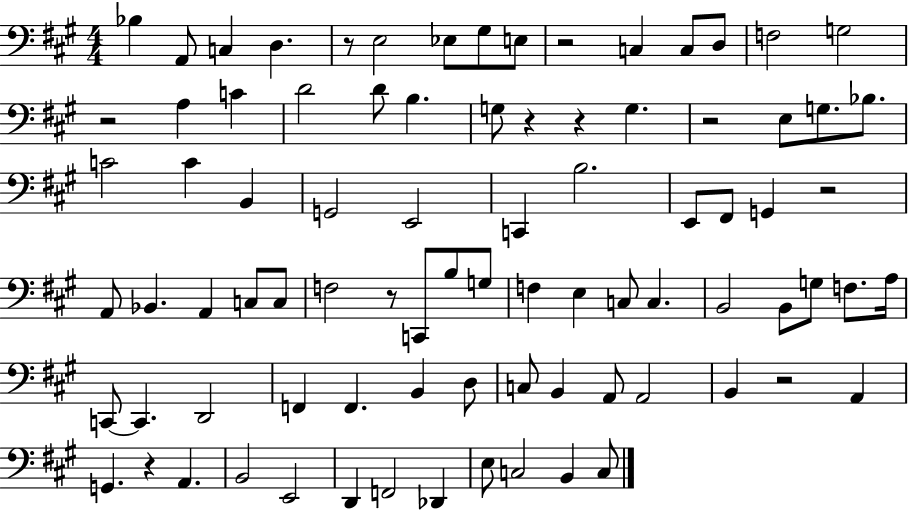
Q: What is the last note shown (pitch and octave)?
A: C3